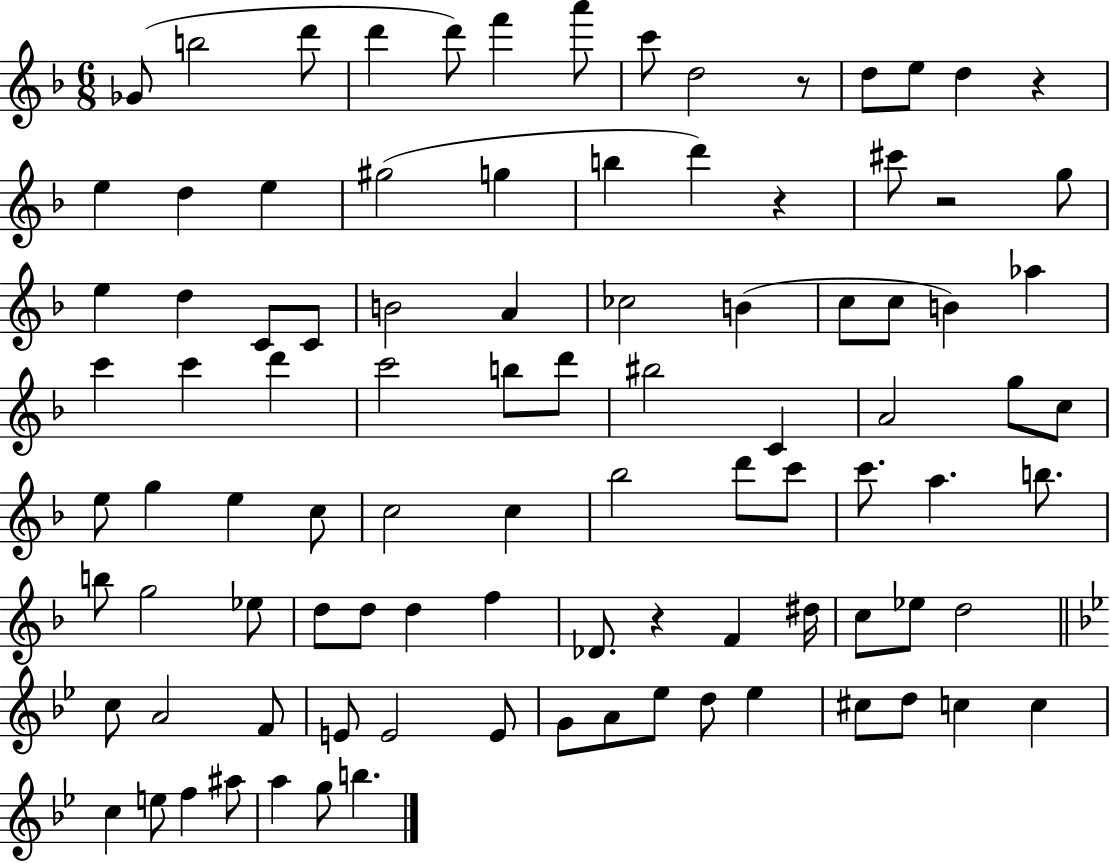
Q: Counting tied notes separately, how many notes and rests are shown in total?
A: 96